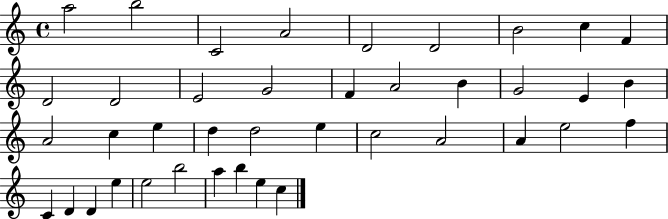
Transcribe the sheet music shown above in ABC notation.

X:1
T:
M:C
L:1/8
K:C
a4 b4 | C4 A4 | D4 D4 | B4 c2 F2 |
D4 D4 | E4 G4 | F2 A4 B2 | G4 E2 B2 |
A4 c2 e2 | d2 d4 e2 | c4 A4 | A2 e4 f2 |
C2 D2 D2 e2 | e4 b4 | a2 b2 e2 c2 |]